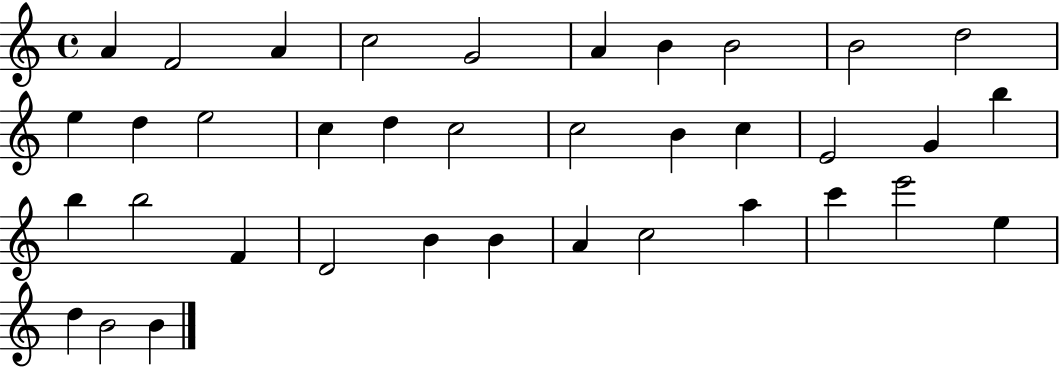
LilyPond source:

{
  \clef treble
  \time 4/4
  \defaultTimeSignature
  \key c \major
  a'4 f'2 a'4 | c''2 g'2 | a'4 b'4 b'2 | b'2 d''2 | \break e''4 d''4 e''2 | c''4 d''4 c''2 | c''2 b'4 c''4 | e'2 g'4 b''4 | \break b''4 b''2 f'4 | d'2 b'4 b'4 | a'4 c''2 a''4 | c'''4 e'''2 e''4 | \break d''4 b'2 b'4 | \bar "|."
}